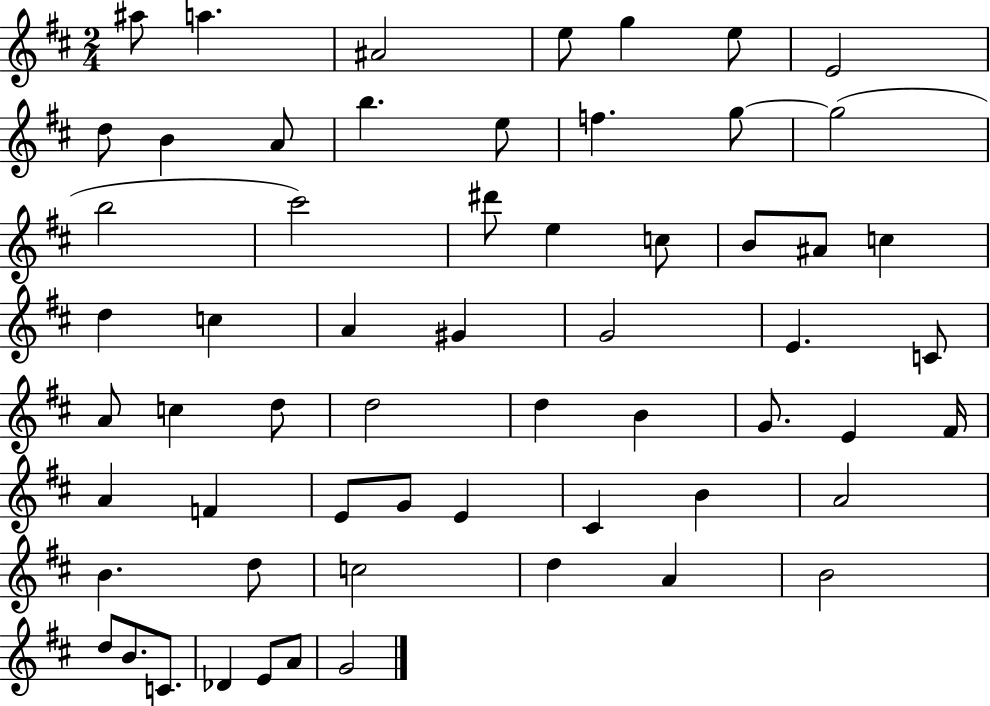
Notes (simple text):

A#5/e A5/q. A#4/h E5/e G5/q E5/e E4/h D5/e B4/q A4/e B5/q. E5/e F5/q. G5/e G5/h B5/h C#6/h D#6/e E5/q C5/e B4/e A#4/e C5/q D5/q C5/q A4/q G#4/q G4/h E4/q. C4/e A4/e C5/q D5/e D5/h D5/q B4/q G4/e. E4/q F#4/s A4/q F4/q E4/e G4/e E4/q C#4/q B4/q A4/h B4/q. D5/e C5/h D5/q A4/q B4/h D5/e B4/e. C4/e. Db4/q E4/e A4/e G4/h